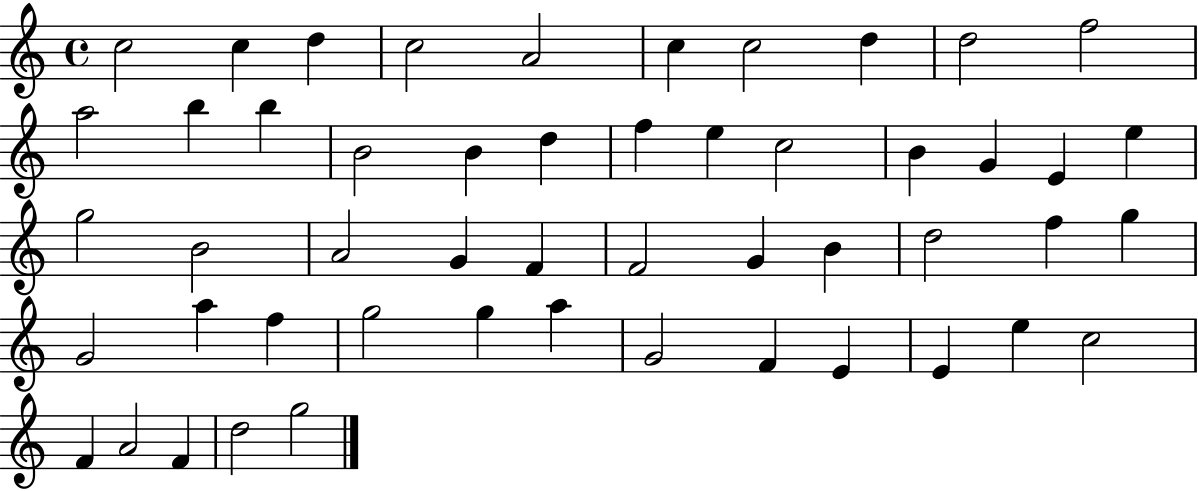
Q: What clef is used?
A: treble